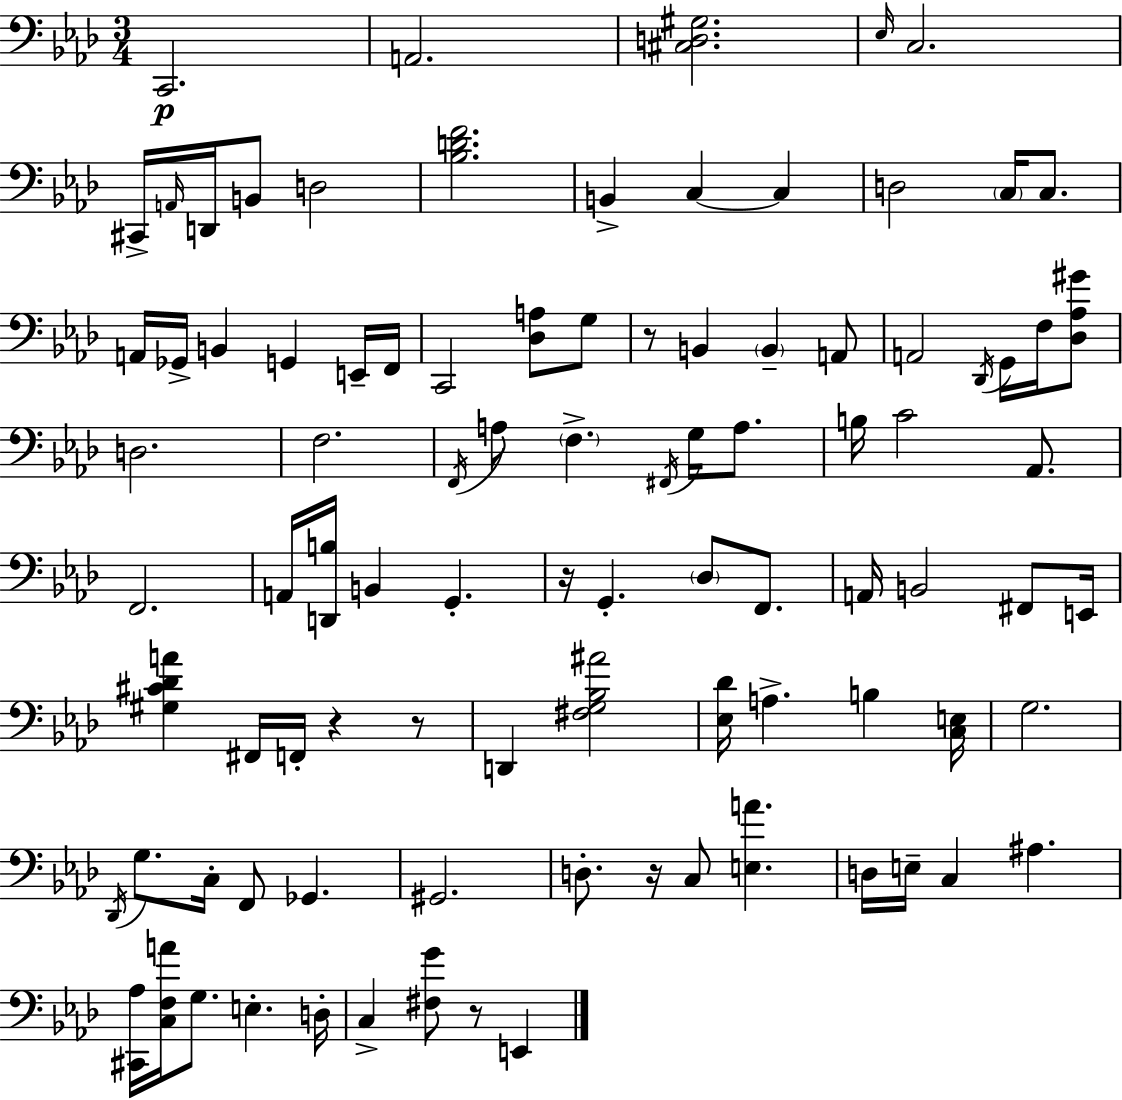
C2/h. A2/h. [C#3,D3,G#3]/h. {Eb3/s} C3/h. C#2/s {A2/s} D2/s B2/e D3/h [Bb3,D4,F4]/h. B2/q C3/q C3/q D3/h C3/s C3/e. A2/s Gb2/s B2/q G2/q E2/s F2/s C2/h [Db3,A3]/e G3/e R/e B2/q B2/q A2/e A2/h {Db2/s} G2/s F3/s [Db3,Ab3,G#4]/e D3/h. F3/h. {F2/s} A3/e F3/q. {F#2/s} G3/s A3/e. B3/s C4/h Ab2/e. F2/h. A2/s [D2,B3]/s B2/q G2/q. R/s G2/q. Db3/e F2/e. A2/s B2/h F#2/e E2/s [G#3,C#4,Db4,A4]/q F#2/s F2/s R/q R/e D2/q [F#3,G3,Bb3,A#4]/h [Eb3,Db4]/s A3/q. B3/q [C3,E3]/s G3/h. {Db2/s} G3/e. C3/s F2/e Gb2/q. G#2/h. D3/e. R/s C3/e [E3,A4]/q. D3/s E3/s C3/q A#3/q. [C#2,Ab3]/s [C3,F3,A4]/s G3/e. E3/q. D3/s C3/q [F#3,G4]/e R/e E2/q